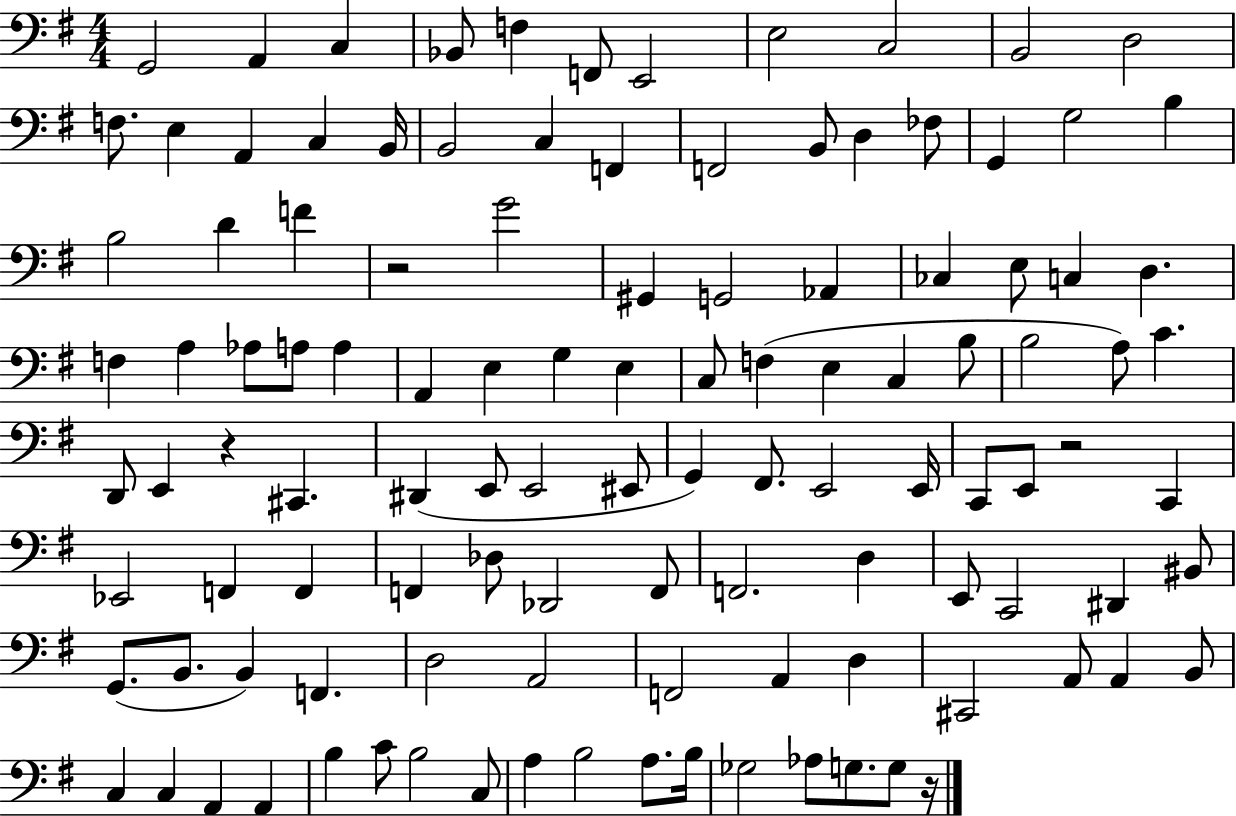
{
  \clef bass
  \numericTimeSignature
  \time 4/4
  \key g \major
  g,2 a,4 c4 | bes,8 f4 f,8 e,2 | e2 c2 | b,2 d2 | \break f8. e4 a,4 c4 b,16 | b,2 c4 f,4 | f,2 b,8 d4 fes8 | g,4 g2 b4 | \break b2 d'4 f'4 | r2 g'2 | gis,4 g,2 aes,4 | ces4 e8 c4 d4. | \break f4 a4 aes8 a8 a4 | a,4 e4 g4 e4 | c8 f4( e4 c4 b8 | b2 a8) c'4. | \break d,8 e,4 r4 cis,4. | dis,4( e,8 e,2 eis,8 | g,4) fis,8. e,2 e,16 | c,8 e,8 r2 c,4 | \break ees,2 f,4 f,4 | f,4 des8 des,2 f,8 | f,2. d4 | e,8 c,2 dis,4 bis,8 | \break g,8.( b,8. b,4) f,4. | d2 a,2 | f,2 a,4 d4 | cis,2 a,8 a,4 b,8 | \break c4 c4 a,4 a,4 | b4 c'8 b2 c8 | a4 b2 a8. b16 | ges2 aes8 g8. g8 r16 | \break \bar "|."
}